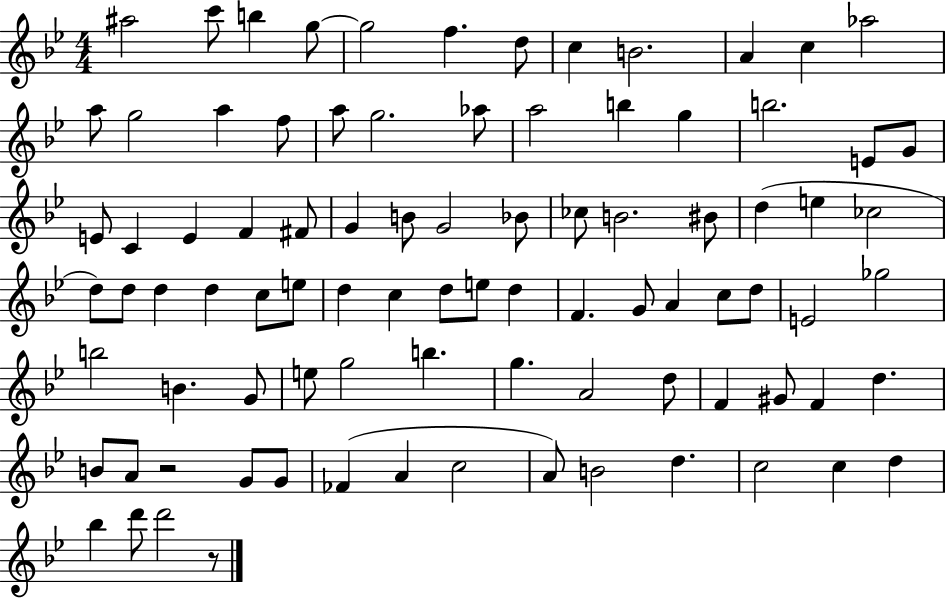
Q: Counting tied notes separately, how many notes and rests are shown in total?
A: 89